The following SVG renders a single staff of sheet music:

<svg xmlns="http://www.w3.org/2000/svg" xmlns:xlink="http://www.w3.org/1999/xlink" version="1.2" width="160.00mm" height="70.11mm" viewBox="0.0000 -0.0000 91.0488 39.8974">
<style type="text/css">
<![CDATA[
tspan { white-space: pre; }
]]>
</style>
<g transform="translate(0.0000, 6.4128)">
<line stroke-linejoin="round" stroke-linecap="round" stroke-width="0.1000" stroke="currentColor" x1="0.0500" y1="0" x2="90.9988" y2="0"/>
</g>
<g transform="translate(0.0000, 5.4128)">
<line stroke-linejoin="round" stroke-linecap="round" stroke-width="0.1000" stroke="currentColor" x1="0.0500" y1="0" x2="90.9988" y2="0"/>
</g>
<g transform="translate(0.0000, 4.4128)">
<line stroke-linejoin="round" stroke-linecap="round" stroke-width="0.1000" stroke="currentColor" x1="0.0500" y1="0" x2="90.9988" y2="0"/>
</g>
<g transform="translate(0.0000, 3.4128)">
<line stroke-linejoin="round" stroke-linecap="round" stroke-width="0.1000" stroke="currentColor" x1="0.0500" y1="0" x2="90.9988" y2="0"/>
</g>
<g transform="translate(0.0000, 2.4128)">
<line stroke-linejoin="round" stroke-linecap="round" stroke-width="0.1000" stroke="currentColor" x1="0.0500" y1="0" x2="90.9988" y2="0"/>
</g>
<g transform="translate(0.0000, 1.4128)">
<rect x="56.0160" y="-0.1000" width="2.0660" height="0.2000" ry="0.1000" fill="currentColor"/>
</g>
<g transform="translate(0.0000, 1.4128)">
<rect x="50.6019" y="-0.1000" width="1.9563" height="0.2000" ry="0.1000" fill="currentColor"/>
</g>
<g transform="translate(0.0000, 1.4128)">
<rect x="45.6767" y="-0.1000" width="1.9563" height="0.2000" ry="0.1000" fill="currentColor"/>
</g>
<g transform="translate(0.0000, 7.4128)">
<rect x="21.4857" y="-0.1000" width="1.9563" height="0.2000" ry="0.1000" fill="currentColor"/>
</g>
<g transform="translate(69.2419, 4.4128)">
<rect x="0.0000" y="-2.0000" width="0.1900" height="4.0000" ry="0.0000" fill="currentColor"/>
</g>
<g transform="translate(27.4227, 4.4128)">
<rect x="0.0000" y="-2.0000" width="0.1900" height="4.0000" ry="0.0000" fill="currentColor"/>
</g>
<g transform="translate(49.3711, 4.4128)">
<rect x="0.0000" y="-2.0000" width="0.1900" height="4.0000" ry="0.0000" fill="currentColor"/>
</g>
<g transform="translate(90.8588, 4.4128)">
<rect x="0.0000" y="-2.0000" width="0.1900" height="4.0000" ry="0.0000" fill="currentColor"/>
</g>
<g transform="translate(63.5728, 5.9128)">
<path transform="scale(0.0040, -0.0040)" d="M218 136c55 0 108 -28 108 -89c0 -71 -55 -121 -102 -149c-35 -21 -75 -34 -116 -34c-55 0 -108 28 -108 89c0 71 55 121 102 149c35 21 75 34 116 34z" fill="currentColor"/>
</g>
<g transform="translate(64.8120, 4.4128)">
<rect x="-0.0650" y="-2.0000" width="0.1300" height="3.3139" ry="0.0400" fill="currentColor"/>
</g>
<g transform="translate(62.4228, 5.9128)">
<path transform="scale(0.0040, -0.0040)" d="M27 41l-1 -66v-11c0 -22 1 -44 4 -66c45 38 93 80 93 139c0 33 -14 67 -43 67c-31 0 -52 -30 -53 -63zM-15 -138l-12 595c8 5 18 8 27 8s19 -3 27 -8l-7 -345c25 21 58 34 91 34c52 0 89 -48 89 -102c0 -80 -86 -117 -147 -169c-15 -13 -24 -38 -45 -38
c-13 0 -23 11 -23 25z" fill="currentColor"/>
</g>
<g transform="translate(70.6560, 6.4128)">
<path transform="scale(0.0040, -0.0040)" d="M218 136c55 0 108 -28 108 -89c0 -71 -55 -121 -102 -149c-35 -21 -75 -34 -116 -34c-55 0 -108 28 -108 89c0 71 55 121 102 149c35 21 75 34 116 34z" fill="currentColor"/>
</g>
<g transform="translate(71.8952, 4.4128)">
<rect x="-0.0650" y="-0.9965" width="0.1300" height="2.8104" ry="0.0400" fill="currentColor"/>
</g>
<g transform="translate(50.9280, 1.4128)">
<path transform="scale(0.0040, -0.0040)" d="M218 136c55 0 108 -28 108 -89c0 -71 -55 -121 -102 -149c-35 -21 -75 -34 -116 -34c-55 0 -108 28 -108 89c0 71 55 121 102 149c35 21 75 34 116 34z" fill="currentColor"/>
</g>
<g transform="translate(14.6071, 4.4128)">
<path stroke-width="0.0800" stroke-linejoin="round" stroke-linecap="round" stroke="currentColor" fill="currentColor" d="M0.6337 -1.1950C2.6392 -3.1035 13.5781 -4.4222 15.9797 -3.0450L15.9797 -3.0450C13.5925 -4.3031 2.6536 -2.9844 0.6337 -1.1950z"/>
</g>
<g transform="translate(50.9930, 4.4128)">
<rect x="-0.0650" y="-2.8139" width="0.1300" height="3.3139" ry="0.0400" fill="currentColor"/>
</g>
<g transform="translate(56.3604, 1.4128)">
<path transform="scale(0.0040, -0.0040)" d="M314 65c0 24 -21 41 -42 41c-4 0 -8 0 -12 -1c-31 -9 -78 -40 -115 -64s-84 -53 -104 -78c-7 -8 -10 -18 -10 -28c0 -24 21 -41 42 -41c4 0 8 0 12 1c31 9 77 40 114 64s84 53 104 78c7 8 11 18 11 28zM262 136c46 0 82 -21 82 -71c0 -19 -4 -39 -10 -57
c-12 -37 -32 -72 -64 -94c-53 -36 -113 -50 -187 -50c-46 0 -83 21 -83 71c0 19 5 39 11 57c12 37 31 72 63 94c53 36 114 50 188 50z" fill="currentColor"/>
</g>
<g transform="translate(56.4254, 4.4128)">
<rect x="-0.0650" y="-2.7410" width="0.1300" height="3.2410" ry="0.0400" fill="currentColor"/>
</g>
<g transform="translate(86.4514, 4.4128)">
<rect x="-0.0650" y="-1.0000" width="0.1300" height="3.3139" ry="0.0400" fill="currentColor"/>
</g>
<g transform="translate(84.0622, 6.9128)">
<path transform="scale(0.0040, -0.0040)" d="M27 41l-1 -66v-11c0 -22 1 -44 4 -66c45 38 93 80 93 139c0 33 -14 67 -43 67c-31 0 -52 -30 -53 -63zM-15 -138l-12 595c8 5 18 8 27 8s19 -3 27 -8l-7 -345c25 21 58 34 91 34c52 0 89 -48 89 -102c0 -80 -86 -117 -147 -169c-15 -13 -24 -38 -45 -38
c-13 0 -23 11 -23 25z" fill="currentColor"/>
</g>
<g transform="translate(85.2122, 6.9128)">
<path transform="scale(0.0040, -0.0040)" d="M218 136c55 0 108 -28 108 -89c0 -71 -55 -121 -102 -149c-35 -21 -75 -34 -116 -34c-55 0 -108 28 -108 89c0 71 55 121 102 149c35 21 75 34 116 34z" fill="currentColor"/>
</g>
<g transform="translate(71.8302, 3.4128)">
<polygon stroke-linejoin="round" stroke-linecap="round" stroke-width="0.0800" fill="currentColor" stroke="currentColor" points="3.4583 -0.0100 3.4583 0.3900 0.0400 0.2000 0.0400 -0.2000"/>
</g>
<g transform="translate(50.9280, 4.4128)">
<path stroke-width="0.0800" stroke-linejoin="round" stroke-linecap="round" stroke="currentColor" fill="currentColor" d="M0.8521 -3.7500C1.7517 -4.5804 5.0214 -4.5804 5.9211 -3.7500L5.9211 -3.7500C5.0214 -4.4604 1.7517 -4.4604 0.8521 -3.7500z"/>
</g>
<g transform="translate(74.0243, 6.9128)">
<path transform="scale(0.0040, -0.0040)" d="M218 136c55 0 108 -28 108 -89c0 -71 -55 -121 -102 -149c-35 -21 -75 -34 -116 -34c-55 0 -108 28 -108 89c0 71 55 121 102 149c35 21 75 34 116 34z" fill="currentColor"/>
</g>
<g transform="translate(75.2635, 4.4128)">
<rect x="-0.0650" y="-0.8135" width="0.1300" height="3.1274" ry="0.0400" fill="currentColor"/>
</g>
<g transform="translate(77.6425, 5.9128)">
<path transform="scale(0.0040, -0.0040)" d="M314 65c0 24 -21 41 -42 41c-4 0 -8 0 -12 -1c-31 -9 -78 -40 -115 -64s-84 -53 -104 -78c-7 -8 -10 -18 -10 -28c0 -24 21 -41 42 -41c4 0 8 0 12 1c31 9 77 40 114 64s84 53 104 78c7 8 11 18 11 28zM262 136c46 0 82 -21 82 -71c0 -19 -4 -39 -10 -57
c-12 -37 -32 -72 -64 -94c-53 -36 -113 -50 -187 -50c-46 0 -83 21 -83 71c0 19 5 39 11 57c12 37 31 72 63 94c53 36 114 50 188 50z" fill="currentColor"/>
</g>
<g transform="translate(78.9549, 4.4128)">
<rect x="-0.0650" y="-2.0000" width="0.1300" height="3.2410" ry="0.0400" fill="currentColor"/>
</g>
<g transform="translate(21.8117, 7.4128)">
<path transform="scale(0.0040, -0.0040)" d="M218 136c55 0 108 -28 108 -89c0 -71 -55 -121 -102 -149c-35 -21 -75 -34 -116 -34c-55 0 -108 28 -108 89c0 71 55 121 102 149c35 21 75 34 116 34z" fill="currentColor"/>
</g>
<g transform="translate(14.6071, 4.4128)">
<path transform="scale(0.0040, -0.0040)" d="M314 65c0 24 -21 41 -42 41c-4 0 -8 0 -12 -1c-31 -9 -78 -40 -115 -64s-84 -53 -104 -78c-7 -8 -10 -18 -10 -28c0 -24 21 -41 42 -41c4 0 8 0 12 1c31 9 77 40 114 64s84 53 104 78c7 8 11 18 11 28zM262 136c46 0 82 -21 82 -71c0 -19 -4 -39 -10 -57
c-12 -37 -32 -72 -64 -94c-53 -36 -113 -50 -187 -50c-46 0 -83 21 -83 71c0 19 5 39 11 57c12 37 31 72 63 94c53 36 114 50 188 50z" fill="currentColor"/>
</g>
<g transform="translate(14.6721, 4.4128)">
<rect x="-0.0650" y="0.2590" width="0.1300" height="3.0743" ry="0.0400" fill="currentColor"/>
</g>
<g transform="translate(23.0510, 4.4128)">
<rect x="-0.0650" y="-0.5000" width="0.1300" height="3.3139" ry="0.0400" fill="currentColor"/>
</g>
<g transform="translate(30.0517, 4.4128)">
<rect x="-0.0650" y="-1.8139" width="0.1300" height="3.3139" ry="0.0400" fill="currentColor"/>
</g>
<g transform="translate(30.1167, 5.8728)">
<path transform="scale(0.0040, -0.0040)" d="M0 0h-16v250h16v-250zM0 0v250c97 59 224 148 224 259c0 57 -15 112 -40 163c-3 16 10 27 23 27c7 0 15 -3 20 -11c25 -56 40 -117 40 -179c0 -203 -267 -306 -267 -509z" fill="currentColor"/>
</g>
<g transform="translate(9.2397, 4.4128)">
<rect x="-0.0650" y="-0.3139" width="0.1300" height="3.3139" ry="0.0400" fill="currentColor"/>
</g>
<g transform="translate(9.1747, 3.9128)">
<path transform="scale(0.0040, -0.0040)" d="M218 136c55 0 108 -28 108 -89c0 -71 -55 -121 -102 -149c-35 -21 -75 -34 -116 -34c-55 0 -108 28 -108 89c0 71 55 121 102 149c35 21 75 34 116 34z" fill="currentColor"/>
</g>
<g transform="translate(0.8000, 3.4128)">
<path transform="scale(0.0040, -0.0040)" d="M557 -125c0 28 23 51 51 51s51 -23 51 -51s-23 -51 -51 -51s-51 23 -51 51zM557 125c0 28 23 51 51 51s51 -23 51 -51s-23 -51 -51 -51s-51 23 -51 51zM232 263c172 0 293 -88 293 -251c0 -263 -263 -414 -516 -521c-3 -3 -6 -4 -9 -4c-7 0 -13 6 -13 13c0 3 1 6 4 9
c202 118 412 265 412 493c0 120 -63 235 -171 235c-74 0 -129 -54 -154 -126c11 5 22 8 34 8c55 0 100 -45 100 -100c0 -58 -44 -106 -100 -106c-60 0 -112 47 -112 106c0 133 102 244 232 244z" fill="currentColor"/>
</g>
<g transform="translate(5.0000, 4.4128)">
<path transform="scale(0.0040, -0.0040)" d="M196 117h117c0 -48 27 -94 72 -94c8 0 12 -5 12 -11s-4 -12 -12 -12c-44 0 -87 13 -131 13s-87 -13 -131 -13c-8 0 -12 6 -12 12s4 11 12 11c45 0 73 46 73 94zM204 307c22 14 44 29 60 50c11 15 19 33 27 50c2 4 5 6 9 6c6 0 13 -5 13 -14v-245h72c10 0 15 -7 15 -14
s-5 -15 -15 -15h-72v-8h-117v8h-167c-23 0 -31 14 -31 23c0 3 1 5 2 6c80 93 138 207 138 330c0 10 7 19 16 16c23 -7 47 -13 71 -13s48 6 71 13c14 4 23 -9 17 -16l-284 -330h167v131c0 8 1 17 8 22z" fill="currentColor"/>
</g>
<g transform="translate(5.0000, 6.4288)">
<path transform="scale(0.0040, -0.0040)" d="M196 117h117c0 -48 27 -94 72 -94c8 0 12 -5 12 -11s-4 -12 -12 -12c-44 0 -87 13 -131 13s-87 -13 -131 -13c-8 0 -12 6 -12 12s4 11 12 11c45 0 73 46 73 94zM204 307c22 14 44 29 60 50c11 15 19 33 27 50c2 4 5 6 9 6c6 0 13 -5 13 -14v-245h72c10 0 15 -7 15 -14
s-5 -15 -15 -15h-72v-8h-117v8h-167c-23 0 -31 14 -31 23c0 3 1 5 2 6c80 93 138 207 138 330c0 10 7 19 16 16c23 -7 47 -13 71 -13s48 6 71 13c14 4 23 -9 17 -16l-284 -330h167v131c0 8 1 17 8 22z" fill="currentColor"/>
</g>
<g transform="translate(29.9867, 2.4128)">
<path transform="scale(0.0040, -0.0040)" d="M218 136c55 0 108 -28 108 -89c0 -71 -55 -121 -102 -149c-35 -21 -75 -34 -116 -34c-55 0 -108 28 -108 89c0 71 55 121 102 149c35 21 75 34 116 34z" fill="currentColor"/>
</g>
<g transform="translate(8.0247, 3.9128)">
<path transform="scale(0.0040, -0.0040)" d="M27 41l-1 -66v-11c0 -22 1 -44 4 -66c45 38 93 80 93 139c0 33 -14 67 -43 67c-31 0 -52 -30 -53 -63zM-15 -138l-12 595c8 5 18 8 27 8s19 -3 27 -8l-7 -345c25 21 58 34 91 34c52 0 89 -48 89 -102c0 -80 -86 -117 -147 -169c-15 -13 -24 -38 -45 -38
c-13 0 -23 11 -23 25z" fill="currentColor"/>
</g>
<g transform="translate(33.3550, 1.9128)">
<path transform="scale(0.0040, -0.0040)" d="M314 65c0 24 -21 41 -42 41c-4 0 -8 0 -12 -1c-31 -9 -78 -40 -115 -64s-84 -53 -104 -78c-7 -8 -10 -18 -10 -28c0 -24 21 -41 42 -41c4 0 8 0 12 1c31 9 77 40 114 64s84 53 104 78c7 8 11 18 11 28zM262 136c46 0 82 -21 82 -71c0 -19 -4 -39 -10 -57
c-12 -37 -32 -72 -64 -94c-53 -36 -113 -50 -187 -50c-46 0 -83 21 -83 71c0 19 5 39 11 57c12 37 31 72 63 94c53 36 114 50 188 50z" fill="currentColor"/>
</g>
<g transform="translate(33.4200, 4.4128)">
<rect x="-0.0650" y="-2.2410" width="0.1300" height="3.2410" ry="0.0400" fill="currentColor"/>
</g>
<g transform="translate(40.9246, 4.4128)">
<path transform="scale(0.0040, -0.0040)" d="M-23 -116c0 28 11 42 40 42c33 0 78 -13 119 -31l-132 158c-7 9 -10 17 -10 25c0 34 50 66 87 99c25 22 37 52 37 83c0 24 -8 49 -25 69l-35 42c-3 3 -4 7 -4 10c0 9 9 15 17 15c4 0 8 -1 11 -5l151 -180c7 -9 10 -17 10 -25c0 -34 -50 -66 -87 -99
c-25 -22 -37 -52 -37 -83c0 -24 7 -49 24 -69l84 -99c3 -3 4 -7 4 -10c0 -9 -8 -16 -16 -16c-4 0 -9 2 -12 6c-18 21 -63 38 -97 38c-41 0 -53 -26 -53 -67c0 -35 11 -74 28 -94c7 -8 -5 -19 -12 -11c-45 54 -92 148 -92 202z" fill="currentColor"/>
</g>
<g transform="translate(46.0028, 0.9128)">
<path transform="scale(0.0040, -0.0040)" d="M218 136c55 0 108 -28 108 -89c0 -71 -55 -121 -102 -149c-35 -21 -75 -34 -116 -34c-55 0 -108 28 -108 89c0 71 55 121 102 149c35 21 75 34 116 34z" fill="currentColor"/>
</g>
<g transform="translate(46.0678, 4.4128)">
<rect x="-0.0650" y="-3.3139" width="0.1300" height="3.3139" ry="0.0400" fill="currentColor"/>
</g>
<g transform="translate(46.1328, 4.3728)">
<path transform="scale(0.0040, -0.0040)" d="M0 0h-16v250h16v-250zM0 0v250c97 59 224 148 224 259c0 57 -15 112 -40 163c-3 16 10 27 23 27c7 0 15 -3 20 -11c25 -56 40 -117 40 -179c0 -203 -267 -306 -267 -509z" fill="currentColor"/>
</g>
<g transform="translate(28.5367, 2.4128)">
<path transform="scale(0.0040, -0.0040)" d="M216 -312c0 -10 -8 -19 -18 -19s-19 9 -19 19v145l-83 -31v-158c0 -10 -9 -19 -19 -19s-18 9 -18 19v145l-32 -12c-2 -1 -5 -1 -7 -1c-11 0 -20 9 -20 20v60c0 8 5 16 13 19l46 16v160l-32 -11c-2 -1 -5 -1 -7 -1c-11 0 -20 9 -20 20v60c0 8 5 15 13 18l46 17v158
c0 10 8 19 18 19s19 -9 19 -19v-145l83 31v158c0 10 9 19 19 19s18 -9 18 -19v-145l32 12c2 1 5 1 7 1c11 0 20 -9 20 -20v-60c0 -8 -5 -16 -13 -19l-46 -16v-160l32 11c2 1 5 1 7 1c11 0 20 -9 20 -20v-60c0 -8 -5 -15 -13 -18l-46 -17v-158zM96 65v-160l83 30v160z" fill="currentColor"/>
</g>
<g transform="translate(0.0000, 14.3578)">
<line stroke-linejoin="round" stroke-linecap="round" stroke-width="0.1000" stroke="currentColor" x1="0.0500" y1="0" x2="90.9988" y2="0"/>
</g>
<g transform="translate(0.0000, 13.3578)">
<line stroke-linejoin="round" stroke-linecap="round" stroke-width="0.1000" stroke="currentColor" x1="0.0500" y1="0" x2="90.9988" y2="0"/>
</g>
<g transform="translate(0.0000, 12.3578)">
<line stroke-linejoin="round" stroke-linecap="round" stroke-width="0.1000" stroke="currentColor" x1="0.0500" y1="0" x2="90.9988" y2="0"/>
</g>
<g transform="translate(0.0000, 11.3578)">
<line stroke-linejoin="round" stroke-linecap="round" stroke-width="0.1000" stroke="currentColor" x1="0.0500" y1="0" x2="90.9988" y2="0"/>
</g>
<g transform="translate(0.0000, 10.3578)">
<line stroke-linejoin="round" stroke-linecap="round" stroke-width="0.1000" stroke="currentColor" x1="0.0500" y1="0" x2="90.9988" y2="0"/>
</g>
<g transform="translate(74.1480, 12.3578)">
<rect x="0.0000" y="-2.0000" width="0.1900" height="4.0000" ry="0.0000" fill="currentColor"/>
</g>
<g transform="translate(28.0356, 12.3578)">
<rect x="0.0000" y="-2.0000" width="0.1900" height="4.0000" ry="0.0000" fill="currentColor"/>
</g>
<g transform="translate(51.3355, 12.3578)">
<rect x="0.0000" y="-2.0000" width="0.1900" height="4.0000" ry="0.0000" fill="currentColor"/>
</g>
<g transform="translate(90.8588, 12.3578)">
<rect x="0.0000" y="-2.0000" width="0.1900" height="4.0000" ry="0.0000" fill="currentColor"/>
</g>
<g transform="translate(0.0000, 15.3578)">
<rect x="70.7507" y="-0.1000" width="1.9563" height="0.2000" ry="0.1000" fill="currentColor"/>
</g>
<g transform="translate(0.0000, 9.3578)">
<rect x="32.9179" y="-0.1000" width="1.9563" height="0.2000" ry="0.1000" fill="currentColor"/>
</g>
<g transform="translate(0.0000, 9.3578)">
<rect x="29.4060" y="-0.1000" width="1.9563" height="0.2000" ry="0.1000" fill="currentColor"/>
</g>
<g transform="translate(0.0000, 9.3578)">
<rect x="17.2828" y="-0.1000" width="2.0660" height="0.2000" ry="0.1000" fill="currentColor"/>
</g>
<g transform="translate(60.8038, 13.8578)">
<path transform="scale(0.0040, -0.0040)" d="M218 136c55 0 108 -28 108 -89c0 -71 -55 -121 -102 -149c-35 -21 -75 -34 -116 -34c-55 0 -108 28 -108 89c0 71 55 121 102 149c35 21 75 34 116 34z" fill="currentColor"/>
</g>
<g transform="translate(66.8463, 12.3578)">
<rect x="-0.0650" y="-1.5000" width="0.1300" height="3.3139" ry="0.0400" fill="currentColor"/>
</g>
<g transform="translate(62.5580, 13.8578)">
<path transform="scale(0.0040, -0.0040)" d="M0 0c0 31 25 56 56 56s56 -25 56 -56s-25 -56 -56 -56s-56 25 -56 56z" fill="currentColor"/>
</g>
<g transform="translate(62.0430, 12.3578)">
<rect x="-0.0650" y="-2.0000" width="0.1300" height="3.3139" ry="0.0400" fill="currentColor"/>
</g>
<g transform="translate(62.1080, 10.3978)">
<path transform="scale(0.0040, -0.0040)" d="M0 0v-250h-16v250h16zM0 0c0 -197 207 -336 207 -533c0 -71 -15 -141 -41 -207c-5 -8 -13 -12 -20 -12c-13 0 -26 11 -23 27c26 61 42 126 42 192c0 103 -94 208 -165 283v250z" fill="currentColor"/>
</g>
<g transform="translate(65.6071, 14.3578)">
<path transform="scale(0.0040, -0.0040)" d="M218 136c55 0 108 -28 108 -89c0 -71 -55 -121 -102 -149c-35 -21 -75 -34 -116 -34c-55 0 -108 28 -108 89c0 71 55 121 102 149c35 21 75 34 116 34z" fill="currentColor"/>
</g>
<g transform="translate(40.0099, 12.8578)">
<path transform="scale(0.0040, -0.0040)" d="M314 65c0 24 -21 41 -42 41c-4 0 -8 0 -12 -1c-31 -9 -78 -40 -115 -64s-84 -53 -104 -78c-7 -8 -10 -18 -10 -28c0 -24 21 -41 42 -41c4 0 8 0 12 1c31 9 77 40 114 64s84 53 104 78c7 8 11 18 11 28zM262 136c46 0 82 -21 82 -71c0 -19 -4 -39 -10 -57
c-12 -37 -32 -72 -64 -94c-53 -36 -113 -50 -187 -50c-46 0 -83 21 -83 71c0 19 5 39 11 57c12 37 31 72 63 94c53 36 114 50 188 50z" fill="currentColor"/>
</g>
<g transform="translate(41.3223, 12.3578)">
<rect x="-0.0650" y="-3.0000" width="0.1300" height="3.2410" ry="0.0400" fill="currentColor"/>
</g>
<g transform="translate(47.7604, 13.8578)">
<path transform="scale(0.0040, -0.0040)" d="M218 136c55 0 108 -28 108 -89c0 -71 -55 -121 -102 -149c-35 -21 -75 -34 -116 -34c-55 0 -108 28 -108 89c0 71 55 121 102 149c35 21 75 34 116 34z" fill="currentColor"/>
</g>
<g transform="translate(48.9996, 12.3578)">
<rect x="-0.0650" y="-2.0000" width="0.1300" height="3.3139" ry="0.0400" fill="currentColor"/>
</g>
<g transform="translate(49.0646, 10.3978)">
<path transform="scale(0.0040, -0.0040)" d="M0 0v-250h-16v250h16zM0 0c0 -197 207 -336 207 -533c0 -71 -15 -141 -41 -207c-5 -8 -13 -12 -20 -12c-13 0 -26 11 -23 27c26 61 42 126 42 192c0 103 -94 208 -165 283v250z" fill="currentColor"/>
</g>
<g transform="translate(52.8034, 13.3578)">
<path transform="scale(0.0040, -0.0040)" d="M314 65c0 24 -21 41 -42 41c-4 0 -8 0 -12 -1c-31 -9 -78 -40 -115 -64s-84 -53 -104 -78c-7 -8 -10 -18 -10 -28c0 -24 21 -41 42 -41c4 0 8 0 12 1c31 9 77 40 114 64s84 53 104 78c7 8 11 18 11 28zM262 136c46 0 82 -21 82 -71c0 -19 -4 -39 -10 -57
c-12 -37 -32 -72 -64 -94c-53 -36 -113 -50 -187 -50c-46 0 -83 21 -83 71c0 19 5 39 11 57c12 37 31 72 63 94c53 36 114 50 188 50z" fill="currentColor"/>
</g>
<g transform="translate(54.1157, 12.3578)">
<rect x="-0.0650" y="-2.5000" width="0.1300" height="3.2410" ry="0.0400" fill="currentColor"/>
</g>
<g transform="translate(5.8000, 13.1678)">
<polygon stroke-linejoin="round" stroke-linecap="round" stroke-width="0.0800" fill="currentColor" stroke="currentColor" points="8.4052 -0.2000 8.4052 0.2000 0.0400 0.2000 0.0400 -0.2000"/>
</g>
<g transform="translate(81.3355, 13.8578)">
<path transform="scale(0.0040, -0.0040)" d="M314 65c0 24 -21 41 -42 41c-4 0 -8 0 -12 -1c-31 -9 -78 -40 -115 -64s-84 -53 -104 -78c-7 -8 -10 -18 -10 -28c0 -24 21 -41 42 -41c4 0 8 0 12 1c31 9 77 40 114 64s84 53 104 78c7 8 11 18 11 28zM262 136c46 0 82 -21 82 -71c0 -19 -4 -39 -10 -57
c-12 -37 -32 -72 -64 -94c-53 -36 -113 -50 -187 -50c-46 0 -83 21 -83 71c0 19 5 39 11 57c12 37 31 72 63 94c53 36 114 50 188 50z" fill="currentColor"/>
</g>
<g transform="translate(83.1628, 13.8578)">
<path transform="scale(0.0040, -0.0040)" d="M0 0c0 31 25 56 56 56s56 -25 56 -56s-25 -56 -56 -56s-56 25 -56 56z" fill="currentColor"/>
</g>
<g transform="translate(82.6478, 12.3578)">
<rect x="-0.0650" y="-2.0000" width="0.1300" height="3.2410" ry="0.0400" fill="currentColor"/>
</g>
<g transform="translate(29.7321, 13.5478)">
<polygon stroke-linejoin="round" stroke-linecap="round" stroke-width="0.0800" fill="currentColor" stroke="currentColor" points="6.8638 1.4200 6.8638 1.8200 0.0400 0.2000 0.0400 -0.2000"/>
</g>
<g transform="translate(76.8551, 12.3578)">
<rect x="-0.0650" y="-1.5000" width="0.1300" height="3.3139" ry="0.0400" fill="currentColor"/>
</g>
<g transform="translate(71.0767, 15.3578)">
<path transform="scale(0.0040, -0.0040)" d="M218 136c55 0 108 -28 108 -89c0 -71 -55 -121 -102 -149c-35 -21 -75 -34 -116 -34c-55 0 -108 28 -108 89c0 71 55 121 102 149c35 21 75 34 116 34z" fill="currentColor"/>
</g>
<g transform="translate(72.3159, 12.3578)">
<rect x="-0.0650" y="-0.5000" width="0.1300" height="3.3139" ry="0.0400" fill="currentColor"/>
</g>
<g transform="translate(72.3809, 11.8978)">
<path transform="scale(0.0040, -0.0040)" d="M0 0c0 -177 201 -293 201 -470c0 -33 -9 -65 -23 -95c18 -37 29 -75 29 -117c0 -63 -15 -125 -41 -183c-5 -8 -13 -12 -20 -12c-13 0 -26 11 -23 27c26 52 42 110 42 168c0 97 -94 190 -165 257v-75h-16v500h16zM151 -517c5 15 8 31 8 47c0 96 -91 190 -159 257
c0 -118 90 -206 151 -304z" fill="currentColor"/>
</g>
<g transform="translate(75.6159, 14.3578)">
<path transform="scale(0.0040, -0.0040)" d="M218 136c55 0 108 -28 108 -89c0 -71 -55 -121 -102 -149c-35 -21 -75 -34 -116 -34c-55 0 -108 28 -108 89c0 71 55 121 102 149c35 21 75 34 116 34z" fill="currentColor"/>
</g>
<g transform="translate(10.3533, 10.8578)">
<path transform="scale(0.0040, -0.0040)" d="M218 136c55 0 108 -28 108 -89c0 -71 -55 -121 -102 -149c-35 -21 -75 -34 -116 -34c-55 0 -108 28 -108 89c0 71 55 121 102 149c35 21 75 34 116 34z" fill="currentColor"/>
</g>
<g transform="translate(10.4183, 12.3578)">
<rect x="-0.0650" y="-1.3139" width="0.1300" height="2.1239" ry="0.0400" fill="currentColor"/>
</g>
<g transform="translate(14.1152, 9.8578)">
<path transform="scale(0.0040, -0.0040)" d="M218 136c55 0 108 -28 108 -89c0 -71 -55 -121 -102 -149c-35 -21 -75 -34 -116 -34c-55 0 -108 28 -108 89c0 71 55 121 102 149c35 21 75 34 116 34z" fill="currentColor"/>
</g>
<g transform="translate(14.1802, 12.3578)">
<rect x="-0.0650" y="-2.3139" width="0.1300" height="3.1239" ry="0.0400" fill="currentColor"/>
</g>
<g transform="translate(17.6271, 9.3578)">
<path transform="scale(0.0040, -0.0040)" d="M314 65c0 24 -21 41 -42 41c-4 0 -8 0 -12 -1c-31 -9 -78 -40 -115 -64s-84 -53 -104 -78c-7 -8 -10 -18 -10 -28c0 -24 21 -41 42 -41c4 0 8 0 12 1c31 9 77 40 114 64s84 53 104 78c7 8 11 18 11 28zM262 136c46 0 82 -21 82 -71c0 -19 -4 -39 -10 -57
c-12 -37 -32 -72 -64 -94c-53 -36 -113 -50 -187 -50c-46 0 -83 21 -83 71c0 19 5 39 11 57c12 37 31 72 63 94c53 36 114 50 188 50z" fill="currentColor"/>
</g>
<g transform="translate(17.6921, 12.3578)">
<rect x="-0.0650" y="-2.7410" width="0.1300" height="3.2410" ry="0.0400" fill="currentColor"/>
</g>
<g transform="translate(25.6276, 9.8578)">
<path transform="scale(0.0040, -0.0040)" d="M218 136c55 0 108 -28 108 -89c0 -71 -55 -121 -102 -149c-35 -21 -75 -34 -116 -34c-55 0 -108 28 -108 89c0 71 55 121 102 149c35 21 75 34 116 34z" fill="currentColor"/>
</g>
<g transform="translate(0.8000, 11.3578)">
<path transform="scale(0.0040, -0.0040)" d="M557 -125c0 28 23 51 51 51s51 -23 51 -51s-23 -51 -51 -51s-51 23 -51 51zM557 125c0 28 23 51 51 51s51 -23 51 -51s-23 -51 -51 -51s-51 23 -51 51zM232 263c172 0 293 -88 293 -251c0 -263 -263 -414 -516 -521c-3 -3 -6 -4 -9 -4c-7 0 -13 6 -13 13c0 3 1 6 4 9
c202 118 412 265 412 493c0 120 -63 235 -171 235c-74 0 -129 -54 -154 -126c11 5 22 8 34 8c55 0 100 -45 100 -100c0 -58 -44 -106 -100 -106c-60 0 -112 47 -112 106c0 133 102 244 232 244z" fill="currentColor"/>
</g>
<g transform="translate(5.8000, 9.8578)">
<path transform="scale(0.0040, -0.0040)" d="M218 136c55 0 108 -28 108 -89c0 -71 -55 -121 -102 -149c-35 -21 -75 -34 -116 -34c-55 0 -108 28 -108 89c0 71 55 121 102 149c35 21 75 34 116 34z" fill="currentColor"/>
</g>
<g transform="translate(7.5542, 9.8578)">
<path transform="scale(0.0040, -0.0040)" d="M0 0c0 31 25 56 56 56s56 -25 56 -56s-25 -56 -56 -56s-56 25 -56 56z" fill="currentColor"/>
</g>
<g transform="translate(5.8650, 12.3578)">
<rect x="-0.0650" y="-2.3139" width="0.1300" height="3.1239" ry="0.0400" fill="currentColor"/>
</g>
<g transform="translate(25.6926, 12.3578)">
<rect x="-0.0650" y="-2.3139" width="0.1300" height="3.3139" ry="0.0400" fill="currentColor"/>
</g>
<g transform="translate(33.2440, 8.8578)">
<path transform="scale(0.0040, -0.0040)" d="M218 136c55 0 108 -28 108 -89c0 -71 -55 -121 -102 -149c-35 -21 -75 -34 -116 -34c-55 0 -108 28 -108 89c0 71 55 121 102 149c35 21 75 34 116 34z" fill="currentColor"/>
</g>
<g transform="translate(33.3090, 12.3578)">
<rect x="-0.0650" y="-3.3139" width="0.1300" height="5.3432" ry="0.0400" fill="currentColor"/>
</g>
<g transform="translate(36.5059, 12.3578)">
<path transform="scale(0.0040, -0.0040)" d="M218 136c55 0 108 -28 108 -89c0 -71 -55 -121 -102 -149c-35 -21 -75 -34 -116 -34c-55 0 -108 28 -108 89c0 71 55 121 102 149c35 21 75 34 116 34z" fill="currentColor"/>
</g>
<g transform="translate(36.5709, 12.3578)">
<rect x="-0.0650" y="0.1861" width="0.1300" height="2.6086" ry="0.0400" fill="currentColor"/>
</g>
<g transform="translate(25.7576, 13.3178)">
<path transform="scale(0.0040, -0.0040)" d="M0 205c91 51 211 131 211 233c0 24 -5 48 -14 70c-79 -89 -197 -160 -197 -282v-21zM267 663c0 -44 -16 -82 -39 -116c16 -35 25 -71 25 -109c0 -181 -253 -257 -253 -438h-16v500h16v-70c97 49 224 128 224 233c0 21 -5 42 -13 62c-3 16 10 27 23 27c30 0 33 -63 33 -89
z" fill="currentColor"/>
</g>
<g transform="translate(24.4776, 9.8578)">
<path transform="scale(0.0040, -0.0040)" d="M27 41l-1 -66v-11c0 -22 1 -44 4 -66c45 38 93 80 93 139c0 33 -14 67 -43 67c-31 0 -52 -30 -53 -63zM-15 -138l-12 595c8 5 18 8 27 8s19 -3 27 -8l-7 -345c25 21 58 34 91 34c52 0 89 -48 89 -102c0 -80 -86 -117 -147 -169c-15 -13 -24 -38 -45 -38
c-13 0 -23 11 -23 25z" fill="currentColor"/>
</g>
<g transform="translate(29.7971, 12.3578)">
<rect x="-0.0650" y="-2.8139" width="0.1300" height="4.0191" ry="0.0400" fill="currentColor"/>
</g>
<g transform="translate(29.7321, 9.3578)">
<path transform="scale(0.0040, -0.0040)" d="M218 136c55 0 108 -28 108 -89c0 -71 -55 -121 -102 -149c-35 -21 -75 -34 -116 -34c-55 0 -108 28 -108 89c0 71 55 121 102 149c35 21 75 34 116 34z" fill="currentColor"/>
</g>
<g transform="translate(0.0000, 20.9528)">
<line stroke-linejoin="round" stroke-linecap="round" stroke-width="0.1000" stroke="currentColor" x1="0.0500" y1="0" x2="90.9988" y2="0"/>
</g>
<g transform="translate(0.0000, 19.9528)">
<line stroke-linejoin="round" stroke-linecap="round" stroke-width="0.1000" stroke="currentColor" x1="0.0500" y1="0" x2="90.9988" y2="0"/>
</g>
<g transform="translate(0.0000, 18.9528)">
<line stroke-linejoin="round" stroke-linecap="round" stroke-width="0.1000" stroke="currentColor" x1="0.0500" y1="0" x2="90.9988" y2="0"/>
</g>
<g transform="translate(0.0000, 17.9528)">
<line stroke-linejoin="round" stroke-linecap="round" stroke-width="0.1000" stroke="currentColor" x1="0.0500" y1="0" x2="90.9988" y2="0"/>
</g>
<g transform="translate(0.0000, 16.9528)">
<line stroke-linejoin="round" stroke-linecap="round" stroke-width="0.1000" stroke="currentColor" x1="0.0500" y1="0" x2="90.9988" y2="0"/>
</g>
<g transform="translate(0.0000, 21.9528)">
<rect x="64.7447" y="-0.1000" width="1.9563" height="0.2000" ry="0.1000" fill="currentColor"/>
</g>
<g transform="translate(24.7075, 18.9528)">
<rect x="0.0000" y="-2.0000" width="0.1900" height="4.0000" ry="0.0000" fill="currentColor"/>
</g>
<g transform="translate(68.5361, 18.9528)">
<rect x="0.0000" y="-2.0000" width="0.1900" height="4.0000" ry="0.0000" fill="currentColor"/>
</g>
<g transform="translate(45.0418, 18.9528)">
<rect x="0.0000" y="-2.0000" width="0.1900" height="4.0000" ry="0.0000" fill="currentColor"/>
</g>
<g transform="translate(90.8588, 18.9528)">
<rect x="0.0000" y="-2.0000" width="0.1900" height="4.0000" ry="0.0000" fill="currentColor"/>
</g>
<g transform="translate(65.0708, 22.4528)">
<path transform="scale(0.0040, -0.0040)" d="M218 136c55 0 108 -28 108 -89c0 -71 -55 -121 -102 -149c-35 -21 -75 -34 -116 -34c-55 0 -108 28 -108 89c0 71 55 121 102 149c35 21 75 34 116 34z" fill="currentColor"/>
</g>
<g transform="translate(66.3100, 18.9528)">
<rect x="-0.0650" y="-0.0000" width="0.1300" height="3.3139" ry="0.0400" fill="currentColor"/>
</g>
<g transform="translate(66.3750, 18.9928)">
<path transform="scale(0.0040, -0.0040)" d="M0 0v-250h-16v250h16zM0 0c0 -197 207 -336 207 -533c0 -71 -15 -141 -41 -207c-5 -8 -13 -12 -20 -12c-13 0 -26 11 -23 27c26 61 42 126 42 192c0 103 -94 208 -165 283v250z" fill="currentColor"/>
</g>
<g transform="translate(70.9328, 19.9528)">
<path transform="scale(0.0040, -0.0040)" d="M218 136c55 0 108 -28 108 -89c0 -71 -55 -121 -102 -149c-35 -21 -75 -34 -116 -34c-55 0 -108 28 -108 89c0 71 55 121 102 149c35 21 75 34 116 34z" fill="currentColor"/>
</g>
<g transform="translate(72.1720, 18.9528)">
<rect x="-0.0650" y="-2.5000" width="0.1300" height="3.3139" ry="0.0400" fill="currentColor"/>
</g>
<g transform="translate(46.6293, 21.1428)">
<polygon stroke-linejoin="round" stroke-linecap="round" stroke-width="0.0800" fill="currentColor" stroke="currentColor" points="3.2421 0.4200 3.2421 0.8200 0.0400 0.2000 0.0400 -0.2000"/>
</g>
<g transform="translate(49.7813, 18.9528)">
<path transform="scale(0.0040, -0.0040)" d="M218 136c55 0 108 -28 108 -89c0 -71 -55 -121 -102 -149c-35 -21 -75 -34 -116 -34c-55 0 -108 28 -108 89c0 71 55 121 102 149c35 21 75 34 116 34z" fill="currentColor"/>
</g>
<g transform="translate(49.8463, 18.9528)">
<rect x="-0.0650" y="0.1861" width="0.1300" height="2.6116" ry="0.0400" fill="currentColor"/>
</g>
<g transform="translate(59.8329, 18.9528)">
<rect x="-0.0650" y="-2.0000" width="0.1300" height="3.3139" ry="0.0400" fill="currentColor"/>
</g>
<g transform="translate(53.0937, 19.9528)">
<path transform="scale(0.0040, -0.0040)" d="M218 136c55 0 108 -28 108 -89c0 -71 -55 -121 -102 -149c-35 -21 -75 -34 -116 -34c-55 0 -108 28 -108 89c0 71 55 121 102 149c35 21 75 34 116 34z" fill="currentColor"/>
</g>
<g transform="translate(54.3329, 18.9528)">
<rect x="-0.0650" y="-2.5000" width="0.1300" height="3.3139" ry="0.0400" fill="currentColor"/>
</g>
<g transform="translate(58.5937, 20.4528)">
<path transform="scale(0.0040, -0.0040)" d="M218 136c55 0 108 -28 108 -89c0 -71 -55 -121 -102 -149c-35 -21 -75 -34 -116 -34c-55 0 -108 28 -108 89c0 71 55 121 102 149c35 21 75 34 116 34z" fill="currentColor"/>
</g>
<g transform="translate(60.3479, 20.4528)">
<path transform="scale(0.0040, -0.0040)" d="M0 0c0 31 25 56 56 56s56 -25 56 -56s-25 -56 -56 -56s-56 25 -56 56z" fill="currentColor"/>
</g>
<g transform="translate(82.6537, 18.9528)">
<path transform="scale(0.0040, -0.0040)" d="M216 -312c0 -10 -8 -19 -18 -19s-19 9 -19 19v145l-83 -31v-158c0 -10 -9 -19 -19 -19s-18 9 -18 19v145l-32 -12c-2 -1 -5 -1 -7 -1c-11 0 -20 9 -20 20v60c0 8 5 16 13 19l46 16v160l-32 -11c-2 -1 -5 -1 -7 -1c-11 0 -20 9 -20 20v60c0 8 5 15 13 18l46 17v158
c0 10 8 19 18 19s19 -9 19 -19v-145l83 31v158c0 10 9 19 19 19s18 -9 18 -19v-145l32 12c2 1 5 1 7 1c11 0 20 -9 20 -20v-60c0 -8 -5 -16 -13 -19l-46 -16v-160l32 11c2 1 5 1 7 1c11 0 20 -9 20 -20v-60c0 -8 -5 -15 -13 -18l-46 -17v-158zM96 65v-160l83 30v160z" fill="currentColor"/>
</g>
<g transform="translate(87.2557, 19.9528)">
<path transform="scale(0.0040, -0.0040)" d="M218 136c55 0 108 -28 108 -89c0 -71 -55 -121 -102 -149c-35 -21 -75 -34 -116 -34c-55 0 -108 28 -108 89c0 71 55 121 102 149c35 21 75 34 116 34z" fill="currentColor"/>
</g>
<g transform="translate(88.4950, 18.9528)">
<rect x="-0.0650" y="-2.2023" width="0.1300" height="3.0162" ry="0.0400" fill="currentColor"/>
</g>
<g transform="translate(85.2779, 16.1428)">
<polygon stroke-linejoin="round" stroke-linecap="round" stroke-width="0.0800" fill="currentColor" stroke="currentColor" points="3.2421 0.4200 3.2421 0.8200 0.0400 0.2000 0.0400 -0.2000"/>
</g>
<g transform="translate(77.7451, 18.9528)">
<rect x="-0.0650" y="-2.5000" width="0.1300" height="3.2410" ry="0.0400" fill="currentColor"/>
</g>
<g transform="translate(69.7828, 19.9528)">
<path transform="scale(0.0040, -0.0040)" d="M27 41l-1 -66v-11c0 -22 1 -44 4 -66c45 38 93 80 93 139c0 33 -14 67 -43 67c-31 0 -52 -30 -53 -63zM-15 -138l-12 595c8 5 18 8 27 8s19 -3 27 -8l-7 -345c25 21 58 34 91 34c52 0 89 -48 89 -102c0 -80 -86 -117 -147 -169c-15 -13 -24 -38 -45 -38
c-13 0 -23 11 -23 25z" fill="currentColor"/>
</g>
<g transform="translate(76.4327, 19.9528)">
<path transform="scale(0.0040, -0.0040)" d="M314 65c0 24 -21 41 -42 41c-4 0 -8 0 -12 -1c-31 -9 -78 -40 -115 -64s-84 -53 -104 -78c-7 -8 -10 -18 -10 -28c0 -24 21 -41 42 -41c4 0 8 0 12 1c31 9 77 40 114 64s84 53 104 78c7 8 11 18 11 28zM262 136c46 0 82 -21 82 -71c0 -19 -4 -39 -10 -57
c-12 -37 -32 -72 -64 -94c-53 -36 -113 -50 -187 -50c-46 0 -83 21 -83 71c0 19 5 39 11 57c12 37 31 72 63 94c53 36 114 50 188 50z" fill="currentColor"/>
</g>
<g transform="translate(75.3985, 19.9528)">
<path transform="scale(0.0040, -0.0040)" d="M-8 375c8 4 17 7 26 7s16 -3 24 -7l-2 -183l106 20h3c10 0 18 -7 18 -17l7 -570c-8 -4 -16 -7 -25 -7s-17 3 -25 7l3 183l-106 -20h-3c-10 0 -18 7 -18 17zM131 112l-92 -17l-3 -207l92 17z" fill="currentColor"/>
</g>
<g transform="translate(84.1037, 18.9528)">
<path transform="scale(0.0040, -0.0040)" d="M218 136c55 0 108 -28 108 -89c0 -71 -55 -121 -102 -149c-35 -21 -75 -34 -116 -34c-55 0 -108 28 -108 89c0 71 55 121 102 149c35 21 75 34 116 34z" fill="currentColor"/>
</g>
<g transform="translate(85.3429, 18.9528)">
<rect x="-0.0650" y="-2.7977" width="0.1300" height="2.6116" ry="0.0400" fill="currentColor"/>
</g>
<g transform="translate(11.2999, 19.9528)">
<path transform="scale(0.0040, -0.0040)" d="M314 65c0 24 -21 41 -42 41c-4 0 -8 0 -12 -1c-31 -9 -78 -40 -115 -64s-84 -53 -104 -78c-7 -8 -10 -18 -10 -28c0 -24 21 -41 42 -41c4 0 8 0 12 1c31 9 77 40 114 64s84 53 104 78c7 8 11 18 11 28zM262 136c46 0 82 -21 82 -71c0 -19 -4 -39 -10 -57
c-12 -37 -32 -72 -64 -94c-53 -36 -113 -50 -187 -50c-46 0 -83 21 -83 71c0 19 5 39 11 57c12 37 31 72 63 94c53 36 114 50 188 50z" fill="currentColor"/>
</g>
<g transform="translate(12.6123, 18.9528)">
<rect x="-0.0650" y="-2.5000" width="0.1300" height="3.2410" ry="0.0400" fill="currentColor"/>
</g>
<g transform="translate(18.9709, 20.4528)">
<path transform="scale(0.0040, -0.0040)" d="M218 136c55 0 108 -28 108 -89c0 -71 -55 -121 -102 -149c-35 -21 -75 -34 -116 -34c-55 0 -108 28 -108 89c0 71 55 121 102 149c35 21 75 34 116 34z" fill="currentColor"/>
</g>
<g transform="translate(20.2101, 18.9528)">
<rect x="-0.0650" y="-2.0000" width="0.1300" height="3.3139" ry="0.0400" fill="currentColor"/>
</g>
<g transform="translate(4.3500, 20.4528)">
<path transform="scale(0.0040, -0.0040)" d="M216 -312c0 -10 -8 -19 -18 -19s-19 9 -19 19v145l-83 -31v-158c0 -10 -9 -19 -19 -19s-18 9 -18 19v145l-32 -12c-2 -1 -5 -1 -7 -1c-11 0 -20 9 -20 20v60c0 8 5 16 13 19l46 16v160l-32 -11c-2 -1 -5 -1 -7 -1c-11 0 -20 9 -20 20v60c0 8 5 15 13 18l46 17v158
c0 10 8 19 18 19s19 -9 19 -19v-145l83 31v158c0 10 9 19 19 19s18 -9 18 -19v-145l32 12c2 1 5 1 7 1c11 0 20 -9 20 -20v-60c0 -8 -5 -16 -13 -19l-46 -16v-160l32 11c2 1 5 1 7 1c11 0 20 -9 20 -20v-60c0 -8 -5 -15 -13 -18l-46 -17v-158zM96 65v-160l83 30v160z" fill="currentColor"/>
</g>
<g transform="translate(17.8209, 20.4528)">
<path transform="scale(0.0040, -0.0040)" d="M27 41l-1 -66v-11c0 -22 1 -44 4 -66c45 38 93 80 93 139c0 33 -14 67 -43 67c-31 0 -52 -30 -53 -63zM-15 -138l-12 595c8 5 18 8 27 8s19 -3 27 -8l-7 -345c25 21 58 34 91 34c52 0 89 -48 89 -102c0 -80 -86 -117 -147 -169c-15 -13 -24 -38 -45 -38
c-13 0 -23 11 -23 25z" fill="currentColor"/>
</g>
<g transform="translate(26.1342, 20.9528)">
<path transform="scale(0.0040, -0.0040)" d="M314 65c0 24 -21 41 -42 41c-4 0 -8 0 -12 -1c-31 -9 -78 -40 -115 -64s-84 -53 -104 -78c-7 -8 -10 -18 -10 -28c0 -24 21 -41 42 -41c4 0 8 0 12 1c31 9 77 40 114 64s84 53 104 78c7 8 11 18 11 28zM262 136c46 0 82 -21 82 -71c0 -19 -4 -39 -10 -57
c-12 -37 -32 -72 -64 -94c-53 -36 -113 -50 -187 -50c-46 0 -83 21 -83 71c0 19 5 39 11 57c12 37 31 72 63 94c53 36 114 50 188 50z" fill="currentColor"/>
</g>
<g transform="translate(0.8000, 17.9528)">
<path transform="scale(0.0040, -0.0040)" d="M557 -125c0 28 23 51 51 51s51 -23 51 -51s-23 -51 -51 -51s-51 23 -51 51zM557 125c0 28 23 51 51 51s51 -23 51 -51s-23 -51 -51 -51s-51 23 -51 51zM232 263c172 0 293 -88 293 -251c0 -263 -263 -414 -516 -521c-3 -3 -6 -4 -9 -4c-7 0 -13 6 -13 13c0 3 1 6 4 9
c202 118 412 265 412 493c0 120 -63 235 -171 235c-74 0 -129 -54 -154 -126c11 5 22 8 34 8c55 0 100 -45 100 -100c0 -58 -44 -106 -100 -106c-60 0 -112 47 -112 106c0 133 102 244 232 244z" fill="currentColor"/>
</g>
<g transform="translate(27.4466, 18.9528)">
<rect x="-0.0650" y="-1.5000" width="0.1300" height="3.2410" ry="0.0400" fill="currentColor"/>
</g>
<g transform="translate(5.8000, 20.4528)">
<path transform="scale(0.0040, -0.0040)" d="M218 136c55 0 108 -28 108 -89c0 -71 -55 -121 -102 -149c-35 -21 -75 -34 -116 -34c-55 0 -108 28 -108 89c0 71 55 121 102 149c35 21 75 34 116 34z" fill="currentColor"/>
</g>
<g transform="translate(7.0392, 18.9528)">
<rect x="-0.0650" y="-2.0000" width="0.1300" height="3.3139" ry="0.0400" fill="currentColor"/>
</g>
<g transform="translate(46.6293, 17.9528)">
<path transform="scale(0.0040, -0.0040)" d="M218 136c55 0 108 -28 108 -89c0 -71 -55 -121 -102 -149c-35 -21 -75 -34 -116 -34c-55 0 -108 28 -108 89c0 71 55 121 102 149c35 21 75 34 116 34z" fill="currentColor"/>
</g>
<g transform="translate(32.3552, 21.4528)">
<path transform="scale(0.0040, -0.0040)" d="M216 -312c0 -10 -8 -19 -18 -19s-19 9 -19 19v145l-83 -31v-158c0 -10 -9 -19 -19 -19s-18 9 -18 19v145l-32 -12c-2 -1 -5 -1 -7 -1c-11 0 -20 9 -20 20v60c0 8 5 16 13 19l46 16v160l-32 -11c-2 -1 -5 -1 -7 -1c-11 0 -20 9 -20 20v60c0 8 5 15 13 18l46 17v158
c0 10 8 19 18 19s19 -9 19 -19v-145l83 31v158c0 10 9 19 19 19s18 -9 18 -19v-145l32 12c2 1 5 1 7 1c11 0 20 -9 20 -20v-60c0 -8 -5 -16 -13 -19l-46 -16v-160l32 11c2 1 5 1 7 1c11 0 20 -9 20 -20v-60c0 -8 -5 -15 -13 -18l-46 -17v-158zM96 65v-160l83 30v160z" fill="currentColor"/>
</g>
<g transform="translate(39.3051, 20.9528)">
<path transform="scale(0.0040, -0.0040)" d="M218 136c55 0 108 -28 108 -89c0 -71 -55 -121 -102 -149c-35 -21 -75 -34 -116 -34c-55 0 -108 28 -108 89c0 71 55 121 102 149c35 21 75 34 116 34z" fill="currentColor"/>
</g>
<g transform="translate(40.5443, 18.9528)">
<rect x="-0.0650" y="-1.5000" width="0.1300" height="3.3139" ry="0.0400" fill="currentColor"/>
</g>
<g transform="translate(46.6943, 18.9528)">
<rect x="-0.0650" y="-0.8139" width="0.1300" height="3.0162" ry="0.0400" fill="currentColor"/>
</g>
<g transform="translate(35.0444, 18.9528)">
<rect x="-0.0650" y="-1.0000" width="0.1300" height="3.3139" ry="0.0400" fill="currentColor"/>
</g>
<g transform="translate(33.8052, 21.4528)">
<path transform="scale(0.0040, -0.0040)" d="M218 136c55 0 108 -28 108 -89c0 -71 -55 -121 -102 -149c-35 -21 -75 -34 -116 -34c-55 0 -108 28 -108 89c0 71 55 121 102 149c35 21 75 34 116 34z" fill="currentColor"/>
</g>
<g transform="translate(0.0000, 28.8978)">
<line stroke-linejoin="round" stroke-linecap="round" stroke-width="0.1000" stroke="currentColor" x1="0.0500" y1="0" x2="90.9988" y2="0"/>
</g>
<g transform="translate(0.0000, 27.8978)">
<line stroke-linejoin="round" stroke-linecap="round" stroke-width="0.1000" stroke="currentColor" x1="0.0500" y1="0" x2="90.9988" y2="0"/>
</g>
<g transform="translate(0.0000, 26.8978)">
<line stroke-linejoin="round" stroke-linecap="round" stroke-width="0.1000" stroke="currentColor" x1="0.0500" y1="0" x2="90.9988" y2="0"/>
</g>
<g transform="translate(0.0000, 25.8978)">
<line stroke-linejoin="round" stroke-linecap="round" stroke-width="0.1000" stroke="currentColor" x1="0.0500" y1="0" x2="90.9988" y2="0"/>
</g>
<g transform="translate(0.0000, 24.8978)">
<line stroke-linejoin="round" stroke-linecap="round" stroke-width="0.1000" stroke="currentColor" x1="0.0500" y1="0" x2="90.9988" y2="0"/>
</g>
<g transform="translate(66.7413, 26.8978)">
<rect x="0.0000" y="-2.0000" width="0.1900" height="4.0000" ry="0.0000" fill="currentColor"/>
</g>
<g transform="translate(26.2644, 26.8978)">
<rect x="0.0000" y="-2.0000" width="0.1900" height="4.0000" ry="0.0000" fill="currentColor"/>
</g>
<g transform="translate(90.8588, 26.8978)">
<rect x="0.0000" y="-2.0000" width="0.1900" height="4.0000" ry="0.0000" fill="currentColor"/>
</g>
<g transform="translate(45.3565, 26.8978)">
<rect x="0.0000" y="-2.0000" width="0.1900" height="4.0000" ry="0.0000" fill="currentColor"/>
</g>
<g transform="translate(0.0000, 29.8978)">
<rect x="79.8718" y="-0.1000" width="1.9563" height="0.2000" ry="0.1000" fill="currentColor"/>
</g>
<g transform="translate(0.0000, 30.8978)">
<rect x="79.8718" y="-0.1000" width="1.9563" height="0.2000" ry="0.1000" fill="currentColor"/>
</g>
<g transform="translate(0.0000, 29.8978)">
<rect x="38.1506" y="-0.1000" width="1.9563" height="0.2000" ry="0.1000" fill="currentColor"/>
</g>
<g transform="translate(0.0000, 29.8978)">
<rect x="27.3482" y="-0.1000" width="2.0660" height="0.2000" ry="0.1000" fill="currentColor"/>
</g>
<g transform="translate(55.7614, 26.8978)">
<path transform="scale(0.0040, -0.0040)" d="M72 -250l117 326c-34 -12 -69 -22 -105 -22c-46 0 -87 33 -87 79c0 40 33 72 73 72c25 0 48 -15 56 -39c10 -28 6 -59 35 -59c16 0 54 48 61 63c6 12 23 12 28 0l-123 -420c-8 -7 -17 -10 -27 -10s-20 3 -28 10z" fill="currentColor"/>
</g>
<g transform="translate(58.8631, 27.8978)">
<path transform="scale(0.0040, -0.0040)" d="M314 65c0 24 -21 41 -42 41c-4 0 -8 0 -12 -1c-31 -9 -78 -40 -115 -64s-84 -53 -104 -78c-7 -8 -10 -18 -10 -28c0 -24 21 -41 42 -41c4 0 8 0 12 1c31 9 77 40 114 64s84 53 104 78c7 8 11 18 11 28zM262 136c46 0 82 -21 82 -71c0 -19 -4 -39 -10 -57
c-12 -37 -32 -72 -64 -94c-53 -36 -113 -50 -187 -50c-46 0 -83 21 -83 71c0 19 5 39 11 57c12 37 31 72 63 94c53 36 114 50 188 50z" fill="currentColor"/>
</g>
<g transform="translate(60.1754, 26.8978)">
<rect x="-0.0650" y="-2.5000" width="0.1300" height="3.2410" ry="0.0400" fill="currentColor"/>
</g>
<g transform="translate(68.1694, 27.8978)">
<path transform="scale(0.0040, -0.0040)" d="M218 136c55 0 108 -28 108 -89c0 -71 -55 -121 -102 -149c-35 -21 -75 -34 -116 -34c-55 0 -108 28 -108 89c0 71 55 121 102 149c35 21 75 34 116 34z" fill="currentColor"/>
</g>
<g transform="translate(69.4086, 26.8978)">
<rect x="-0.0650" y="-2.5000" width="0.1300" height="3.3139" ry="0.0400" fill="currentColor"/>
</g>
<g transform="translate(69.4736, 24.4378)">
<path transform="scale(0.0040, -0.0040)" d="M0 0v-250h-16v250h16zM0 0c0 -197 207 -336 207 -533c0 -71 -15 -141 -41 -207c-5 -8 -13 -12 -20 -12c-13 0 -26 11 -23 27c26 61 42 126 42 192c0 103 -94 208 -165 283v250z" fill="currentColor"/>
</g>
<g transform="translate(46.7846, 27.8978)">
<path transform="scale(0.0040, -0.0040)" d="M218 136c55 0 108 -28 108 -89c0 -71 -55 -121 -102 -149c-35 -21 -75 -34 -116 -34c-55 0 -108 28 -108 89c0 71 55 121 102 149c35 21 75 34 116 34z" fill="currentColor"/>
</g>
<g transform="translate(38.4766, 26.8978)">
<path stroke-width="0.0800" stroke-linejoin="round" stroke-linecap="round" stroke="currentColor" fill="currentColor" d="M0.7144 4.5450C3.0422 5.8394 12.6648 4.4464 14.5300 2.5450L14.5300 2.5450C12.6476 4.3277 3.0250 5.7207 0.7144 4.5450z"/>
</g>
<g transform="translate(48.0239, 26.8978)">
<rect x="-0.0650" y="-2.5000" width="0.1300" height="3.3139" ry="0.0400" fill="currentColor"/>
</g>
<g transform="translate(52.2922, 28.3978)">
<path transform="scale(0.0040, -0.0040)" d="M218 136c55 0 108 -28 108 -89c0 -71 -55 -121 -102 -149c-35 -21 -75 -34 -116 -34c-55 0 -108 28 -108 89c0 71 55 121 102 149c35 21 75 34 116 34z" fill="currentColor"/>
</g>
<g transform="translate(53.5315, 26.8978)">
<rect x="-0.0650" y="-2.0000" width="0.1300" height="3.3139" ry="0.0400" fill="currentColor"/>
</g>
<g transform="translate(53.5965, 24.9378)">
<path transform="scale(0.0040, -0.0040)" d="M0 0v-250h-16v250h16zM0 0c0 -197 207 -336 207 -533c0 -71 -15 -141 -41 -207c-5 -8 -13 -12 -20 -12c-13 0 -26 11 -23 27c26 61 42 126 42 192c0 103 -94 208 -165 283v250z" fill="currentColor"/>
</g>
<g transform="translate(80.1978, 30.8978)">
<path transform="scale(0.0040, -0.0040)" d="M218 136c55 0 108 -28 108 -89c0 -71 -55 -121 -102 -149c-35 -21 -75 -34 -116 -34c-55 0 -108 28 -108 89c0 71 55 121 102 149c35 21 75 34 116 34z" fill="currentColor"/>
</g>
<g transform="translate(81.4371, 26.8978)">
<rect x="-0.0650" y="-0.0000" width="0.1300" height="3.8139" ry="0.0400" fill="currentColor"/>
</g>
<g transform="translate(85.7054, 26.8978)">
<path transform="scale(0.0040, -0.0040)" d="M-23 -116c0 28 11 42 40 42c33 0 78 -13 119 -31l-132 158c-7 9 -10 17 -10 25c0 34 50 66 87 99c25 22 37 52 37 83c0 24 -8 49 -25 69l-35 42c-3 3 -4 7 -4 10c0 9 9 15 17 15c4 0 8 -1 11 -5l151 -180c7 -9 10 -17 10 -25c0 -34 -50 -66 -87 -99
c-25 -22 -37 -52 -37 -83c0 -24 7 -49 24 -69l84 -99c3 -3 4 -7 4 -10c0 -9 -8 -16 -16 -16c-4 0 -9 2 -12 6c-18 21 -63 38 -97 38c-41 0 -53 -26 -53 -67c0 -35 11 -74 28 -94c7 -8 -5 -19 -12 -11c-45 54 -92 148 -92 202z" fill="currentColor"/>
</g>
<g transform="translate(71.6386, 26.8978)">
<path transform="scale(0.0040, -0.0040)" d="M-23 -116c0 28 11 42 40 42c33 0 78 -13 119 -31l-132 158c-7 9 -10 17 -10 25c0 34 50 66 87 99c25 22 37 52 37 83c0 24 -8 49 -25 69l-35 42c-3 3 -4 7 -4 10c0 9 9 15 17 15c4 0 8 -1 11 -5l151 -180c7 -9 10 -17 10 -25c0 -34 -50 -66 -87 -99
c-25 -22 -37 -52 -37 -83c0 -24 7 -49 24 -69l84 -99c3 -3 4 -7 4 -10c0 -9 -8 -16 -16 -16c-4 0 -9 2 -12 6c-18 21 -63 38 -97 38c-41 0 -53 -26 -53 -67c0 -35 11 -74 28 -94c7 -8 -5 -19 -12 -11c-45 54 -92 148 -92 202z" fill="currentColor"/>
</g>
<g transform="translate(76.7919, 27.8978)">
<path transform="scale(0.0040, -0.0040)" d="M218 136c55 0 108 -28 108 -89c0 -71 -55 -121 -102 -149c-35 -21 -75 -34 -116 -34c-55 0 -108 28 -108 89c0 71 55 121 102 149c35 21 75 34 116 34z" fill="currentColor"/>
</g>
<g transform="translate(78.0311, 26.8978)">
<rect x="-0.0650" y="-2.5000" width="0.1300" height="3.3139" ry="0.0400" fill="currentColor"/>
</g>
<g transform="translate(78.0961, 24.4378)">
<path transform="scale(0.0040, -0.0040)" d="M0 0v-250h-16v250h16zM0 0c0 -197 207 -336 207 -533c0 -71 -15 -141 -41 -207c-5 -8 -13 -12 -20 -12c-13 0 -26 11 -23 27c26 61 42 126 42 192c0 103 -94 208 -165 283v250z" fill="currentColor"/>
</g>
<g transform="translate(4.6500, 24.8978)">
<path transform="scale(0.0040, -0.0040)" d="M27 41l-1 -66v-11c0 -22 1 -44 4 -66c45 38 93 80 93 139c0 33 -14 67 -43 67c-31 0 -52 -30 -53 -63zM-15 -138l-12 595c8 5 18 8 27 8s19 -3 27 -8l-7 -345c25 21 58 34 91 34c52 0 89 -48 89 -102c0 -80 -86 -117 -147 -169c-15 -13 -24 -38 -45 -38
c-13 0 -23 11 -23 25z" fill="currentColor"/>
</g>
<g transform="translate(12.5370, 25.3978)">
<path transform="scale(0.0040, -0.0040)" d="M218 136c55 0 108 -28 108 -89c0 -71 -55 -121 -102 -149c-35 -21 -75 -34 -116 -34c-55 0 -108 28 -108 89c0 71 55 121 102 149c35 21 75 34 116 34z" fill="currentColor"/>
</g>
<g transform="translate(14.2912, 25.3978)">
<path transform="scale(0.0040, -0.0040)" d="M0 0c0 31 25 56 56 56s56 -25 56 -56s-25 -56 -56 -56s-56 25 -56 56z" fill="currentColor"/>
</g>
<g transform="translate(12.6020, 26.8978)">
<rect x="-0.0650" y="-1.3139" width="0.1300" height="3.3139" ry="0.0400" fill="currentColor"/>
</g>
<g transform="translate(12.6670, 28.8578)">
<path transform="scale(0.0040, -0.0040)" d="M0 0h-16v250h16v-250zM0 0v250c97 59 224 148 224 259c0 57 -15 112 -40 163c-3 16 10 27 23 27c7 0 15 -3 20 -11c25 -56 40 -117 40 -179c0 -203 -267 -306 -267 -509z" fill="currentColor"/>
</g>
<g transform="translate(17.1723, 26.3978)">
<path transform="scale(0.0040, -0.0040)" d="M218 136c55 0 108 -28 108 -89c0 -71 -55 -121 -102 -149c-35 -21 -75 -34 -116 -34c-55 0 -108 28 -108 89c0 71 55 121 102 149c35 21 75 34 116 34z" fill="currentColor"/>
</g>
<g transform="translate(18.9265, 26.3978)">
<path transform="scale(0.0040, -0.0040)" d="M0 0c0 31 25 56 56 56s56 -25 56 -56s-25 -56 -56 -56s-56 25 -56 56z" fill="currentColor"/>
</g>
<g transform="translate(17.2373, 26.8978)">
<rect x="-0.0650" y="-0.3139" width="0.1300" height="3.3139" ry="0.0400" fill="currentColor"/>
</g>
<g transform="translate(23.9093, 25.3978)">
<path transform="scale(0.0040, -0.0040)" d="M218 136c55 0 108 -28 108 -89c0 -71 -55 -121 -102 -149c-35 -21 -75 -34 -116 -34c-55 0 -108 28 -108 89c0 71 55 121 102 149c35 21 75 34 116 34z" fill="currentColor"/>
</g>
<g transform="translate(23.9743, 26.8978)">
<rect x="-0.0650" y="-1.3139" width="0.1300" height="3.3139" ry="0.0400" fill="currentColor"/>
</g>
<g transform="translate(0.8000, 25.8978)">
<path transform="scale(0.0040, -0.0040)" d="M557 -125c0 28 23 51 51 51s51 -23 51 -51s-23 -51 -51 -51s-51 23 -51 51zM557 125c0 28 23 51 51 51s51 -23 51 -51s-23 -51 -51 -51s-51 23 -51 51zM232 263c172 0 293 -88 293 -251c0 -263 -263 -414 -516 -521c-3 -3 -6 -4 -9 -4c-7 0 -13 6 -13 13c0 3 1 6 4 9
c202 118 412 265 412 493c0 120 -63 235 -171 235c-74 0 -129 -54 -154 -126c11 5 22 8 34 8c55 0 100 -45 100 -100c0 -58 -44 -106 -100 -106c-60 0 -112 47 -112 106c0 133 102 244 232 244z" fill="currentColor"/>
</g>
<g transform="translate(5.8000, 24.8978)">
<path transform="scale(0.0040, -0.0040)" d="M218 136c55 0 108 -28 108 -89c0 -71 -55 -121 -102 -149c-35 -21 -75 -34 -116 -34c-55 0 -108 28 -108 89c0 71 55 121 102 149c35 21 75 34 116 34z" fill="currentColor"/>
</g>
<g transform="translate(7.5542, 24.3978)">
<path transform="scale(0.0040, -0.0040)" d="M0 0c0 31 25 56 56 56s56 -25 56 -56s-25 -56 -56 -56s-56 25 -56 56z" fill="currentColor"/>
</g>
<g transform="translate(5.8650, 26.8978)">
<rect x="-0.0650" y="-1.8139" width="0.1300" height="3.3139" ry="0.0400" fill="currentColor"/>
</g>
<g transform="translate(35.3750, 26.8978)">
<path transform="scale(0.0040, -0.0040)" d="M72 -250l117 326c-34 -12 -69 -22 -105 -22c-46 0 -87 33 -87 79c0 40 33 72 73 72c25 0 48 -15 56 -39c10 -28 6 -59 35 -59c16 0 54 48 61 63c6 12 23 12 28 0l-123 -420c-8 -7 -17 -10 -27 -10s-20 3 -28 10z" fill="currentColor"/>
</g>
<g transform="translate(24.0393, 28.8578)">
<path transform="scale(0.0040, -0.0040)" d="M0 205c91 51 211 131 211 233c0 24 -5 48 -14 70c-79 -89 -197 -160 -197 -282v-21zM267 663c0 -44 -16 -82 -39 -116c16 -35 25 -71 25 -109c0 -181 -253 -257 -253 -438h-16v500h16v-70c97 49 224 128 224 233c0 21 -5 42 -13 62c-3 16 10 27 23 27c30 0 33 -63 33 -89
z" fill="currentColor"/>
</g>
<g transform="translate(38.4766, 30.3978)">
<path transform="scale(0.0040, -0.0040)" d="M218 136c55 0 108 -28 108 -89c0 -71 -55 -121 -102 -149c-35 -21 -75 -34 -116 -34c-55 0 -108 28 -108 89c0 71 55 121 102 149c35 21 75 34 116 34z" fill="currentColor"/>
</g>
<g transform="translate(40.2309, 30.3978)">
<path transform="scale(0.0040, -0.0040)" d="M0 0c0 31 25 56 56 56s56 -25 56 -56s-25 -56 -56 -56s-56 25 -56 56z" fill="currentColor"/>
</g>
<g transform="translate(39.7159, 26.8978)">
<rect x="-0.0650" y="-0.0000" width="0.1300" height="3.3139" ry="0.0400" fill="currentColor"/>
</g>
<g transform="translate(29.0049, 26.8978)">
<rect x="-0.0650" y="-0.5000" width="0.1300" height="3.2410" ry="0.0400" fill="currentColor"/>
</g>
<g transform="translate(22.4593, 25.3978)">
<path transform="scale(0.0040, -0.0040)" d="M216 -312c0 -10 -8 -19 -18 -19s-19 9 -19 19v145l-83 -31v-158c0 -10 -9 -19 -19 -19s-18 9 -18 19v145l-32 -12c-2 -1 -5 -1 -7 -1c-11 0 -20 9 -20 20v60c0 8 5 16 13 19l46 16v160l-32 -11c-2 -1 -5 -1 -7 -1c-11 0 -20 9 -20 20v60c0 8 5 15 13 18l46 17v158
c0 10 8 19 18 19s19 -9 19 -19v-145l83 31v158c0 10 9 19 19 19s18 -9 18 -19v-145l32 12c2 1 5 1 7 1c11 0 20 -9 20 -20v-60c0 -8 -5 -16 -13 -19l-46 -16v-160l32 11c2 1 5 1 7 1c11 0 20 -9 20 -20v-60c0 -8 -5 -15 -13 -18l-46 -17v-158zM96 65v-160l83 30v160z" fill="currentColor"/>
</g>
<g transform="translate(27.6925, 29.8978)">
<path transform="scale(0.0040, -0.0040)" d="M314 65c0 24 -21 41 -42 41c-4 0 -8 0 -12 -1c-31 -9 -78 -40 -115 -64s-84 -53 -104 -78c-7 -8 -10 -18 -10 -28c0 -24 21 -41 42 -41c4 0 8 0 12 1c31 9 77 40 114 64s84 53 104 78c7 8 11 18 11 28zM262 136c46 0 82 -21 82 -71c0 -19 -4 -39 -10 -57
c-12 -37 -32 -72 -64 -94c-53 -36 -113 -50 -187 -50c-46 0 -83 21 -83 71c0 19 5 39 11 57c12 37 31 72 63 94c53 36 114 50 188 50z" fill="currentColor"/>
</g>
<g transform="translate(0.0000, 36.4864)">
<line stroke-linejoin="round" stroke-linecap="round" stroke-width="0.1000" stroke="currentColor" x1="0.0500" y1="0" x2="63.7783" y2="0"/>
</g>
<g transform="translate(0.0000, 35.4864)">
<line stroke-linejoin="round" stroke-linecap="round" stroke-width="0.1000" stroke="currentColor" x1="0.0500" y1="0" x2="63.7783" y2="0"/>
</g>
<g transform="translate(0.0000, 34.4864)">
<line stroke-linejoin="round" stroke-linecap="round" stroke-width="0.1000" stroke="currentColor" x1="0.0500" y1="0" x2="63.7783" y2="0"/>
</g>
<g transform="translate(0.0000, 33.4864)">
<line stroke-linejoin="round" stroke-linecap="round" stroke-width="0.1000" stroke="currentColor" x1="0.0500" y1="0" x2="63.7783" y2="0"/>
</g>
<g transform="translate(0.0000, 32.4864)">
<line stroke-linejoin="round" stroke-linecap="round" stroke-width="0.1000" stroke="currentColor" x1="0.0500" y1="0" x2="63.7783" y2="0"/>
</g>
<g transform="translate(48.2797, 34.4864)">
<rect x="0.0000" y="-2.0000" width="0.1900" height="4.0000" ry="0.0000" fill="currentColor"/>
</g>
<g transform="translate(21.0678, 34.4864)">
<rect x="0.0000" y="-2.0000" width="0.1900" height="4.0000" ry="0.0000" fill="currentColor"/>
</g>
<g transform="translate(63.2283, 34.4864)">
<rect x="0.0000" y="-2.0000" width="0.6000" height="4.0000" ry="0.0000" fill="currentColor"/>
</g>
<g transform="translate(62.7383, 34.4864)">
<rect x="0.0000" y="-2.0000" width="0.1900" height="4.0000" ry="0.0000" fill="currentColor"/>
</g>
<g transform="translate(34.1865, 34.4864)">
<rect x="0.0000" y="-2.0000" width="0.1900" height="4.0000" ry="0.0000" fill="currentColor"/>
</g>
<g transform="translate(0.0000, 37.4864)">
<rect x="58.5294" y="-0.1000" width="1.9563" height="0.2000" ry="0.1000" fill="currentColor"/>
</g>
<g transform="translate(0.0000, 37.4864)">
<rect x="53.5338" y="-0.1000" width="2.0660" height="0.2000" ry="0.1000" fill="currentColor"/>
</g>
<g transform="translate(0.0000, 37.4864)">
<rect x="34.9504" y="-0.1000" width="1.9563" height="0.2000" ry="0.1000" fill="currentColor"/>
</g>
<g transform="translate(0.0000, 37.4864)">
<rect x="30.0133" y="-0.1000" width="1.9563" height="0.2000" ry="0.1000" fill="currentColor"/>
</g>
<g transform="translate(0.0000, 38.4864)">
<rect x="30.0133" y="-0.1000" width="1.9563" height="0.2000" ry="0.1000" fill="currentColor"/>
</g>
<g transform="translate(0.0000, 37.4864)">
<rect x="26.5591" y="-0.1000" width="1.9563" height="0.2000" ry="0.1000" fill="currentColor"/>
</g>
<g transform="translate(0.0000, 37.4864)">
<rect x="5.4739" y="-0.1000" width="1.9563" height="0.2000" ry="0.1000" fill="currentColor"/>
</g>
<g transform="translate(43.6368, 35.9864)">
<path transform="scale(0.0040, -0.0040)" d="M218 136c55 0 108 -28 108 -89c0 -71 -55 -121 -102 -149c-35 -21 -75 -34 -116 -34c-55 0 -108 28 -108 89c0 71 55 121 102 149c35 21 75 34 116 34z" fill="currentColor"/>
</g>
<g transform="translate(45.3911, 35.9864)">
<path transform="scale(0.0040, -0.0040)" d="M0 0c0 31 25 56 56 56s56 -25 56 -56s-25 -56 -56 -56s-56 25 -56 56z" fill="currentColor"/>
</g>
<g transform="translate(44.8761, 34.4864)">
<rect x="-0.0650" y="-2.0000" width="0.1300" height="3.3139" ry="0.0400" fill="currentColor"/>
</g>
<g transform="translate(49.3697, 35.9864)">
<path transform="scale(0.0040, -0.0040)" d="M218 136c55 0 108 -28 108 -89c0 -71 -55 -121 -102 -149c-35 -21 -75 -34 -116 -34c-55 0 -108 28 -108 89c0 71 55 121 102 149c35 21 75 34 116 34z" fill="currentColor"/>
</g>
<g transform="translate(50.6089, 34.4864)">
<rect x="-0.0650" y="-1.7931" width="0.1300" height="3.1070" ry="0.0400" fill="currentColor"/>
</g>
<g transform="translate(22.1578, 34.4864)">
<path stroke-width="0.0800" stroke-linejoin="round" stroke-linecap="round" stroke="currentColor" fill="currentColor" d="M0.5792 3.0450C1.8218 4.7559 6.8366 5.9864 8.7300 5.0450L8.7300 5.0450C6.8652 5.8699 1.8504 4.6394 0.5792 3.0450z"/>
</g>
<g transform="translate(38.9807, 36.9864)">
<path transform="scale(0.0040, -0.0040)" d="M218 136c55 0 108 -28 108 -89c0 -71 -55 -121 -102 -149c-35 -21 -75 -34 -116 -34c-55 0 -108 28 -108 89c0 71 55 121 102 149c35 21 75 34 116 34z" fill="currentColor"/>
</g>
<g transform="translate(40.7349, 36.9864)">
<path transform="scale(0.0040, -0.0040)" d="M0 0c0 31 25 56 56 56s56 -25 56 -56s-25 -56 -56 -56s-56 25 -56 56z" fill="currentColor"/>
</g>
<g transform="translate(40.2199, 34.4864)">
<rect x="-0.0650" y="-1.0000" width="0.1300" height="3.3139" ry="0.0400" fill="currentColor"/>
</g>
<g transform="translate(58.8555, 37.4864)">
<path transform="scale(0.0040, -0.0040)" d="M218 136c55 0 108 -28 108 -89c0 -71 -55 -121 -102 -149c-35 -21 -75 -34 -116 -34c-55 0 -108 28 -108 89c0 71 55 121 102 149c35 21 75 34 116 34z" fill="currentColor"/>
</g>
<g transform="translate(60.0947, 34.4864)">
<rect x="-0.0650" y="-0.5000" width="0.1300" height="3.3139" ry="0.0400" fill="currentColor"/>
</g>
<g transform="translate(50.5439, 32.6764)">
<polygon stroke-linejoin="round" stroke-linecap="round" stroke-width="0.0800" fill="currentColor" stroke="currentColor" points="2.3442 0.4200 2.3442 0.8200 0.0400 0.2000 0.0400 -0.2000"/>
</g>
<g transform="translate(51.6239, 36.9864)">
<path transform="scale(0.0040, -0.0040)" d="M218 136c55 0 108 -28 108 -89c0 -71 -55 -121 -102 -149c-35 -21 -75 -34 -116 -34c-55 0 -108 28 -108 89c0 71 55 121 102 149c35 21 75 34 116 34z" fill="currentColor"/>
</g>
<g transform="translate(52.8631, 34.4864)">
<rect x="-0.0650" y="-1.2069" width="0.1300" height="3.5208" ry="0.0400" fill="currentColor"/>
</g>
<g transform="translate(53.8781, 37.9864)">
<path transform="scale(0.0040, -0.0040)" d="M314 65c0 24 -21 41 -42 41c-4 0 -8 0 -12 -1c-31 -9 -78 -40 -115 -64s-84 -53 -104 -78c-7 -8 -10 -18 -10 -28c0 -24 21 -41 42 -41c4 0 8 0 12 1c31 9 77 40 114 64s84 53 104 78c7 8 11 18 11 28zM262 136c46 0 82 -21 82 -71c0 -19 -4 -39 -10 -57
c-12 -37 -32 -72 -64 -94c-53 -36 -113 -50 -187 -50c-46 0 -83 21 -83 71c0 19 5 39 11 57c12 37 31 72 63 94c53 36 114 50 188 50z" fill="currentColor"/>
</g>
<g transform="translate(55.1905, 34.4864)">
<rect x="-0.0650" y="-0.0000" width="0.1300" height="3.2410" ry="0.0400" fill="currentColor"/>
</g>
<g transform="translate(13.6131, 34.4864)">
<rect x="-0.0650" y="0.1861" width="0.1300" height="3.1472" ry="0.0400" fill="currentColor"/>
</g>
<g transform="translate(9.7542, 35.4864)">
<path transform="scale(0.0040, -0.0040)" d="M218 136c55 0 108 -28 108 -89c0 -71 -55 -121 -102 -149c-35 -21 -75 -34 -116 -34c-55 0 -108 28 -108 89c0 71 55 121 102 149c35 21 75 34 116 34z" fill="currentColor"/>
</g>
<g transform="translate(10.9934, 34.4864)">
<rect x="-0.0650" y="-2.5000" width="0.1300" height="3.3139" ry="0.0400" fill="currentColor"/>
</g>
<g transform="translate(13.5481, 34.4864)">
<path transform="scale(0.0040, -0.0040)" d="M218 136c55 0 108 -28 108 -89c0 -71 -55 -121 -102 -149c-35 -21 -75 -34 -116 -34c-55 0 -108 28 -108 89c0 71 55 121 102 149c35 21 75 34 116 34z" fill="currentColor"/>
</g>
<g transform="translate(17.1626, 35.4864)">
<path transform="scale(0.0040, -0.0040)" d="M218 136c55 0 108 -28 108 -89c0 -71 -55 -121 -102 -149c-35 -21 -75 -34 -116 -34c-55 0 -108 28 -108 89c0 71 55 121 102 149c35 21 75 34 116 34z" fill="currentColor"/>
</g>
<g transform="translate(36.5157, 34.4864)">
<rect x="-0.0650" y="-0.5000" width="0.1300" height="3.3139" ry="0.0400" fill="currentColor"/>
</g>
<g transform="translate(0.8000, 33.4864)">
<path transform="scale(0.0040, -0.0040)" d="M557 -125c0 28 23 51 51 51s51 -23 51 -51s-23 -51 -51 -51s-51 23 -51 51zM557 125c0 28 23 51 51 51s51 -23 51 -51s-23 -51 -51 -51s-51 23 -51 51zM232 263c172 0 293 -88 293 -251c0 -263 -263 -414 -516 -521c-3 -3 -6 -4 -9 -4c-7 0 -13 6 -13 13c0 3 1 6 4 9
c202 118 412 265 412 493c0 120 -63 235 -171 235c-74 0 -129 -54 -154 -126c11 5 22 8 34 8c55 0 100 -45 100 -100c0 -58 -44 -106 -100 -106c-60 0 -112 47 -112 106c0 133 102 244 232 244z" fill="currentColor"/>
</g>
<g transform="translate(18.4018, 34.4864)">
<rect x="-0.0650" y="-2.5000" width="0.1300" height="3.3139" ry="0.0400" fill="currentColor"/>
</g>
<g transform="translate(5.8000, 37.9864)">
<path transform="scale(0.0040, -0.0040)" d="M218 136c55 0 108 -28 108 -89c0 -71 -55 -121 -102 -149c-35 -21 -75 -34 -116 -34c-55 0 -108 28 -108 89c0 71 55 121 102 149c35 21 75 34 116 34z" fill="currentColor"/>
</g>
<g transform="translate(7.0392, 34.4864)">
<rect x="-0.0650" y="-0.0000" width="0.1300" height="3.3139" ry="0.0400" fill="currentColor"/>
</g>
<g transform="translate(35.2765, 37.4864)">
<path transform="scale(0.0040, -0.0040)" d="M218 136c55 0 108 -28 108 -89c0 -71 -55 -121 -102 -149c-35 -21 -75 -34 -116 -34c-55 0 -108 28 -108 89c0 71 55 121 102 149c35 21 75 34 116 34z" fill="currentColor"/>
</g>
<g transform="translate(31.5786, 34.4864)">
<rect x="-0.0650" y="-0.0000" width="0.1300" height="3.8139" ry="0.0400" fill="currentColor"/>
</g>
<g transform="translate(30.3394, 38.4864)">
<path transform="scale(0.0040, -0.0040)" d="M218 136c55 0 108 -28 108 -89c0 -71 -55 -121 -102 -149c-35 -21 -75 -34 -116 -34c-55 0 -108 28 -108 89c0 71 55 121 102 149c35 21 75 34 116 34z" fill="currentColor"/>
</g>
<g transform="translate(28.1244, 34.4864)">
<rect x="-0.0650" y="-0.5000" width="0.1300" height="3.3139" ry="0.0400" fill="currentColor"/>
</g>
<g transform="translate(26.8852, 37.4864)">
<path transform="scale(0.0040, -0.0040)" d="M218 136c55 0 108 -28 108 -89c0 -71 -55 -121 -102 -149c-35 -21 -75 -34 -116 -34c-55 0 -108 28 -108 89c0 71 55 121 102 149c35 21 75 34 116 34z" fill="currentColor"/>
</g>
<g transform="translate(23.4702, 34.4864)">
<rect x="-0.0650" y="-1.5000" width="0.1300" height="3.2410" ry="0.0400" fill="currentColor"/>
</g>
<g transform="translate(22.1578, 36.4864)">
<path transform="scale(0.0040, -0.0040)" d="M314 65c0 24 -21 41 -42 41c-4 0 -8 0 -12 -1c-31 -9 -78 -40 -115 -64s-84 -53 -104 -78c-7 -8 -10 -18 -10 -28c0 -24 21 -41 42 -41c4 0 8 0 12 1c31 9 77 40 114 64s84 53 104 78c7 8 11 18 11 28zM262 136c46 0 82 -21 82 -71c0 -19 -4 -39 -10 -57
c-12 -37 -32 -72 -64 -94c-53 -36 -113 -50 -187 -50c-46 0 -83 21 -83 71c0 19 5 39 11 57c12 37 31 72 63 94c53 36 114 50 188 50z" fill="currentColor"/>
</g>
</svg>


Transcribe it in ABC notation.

X:1
T:
M:4/4
L:1/8
K:C clef=bass
_E,2 (D,4 =E,,2 | ^A,) B,4 z2 D | C2- C4 _A,,2 | G,, F,, A,,4 _F,,2 |
B,3/2 G, B, C4 _B,/2 | C D D, C,4 A,, | B,,4 A,,3/2 G,,2 E,,/2 | G,,2 A,,6 |
^A,,2 B,,4 _A,,2 | G,,4 ^F,,2 G,,2 | F, D, B,,2 A,,3 D,, | _B,,2 =B,,4 ^D, =B,, |
_A,3 G,3/2 E,3 ^G,/2 | E,,4 z (D,,3 | B,,2 A,,) z B,,4 | B,, z2 B,, C,,2 z2 |
D,,2 B,,2 D,2 B,,2 | (G,,4 E,,2 C,,2) | E,,2 F,,3 A,,3 | A,, F,, D,,4 E,,2 |]